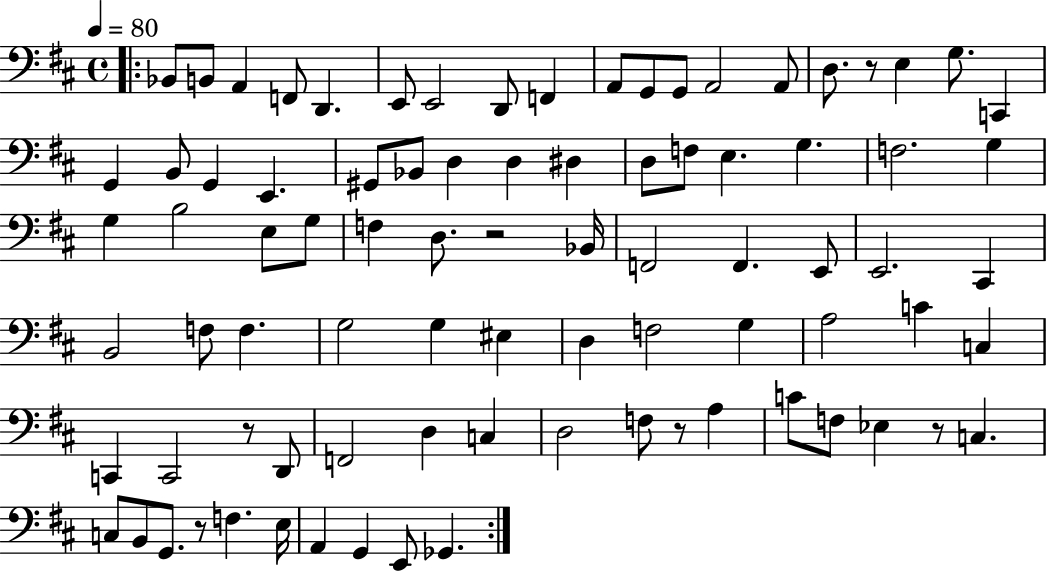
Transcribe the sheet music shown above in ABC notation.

X:1
T:
M:C
L:1/8
Q:1/4=80
K:D clef=bass
|: _B,, =B,, A,,2 =F,, D,,3 | E,, E,,4 D,, =F,,2 | A,, G,, G,, A,,4 A,, | D,3/2 z E,2 G,3/2 =C,,2 |
G,,2 B,, G,,2 E,,3 | ^G,, _B,, D,2 D,2 ^D,2 | D, =F, E,3 G,3 | =F,6 G,2 |
G,2 B,4 E, G, | =F,2 D,3/2 z4 _B,,/2 | =F,,4 =F,,3 E,, | E,,6 C,,2 |
B,,4 =F, =F,3 | G,4 G,2 ^E,2 | D,2 =F,4 G,2 | A,4 =C2 =C,2 |
=C,,2 =C,,4 z D,, | =F,,4 D,2 =C,2 | D,4 =F, z A,2 | =C =F, _E,2 z =C,3 |
=C, B,, G,,3/2 z =F,3 E,/2 | A,,2 G,,2 E,, _G,,3 :|